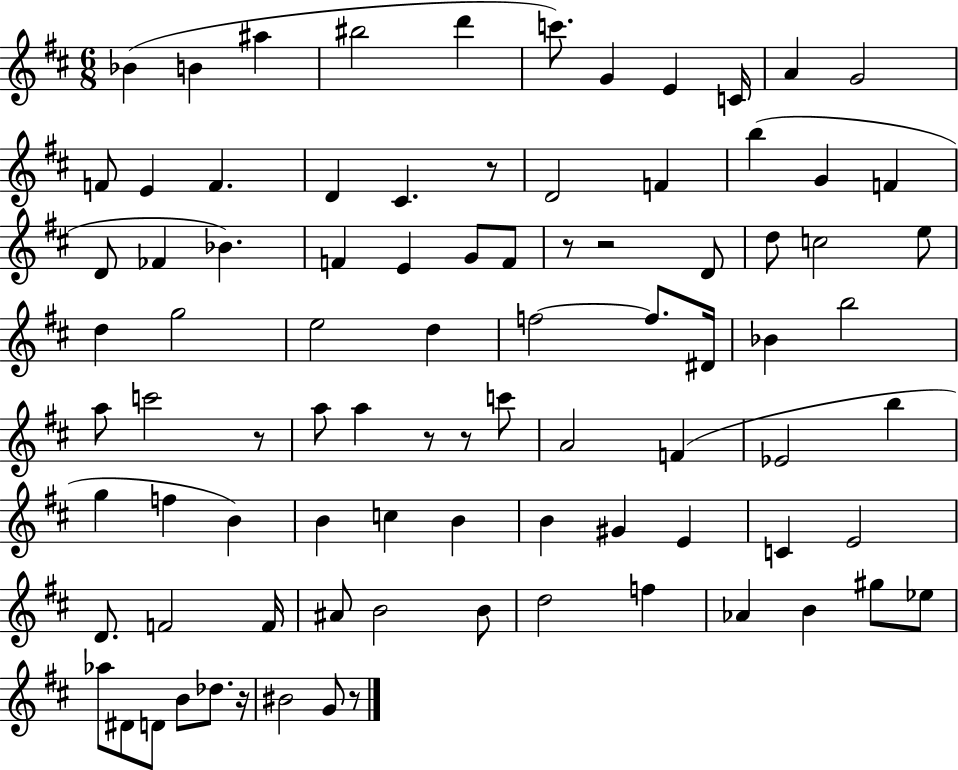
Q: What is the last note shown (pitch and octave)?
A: G4